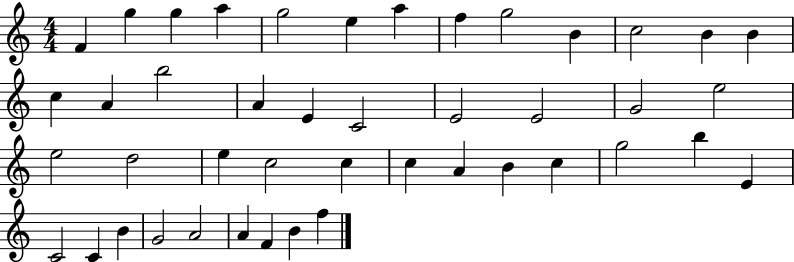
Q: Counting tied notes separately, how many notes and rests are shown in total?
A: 44